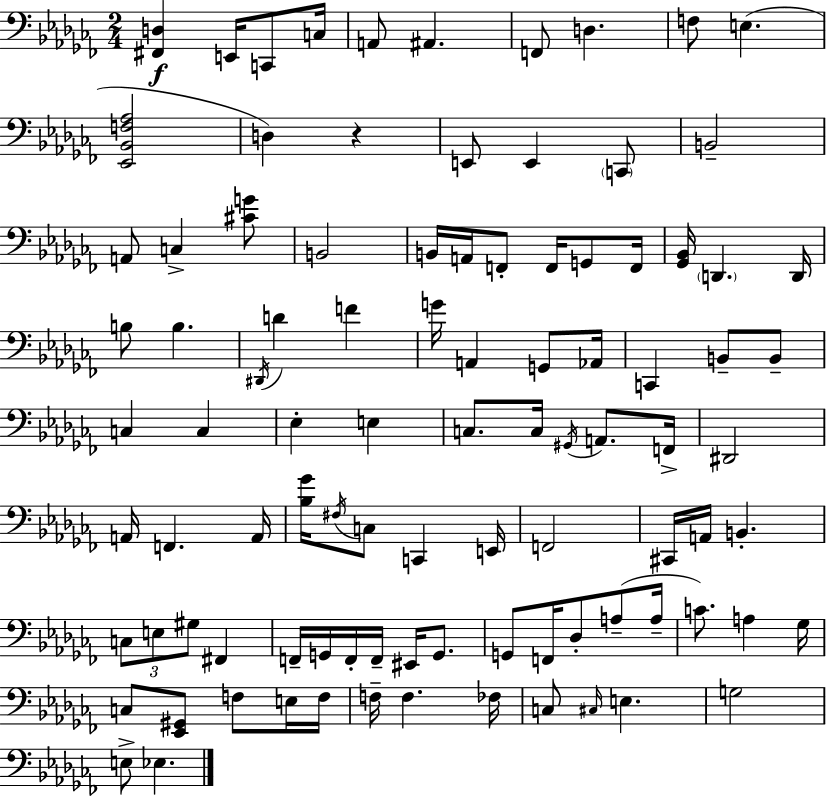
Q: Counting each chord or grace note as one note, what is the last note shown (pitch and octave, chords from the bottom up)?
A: Eb3